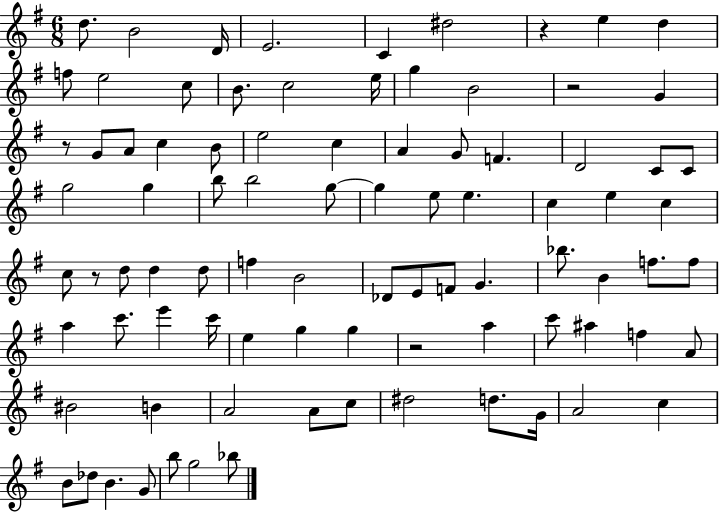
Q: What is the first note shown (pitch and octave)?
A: D5